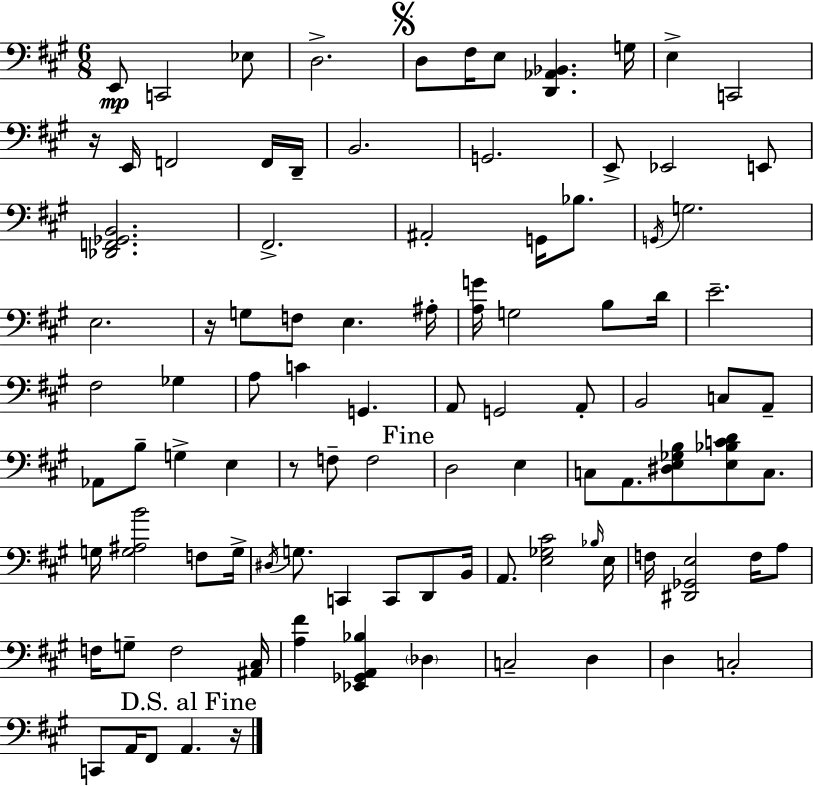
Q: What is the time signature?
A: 6/8